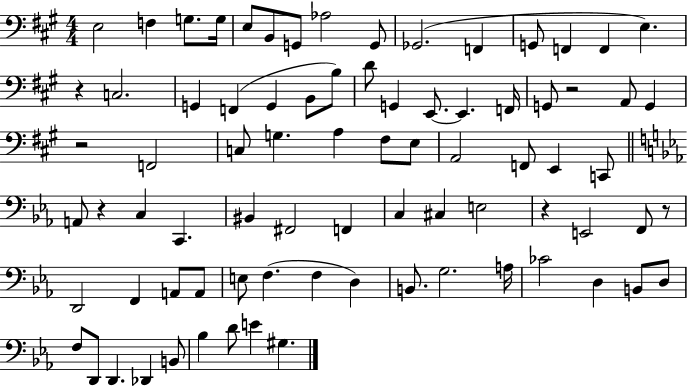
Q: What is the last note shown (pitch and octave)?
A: G#3